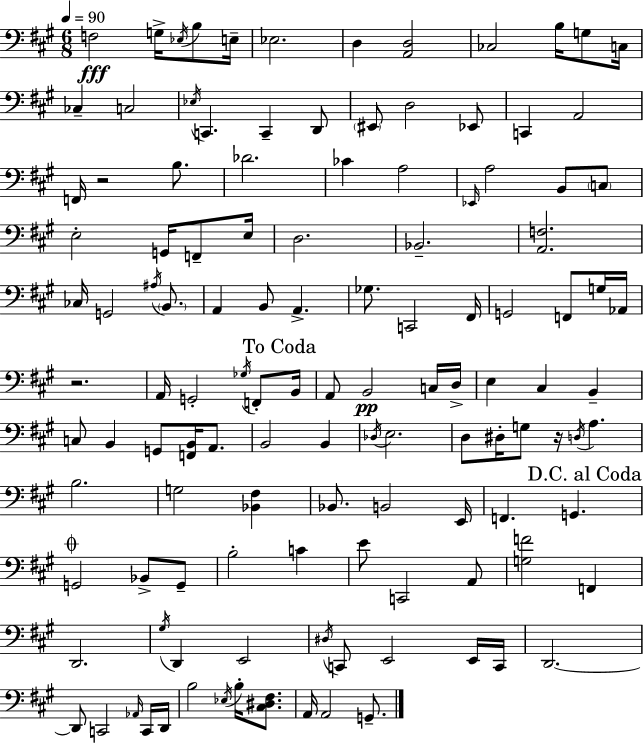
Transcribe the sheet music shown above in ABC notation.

X:1
T:
M:6/8
L:1/8
Q:1/4=90
K:A clef=bass
!fff!=F,4 !accent!=G,/2 {/_E,/2} B, !tenuto!=E,/2 | _E,6 | D,2 [A,,D,]4 | _C,4 B,/2 =G, =C,/2 |
!tenuto!_C,2 =C,4 | {/_E,/2} =C,,3 !tenuto!=C,,2 D,, | ^E,, D,4 _E,, | =C,,2 A,,4 |
=F,,/2 z4 B,3/2 | _D6 | _C2 A,4 | {_E,,/2} A,4 B,, =C, |
.E,4 =G,,/2 !tenuto!=F,, E,/2 | D,6 | !tenuto!_B,,6 | [A,,=F,]6 |
_C,/2 =G,,4 {/^A,/2} B,,3/2 | A,,2 B,, !accent!A,,3 | _G,3/2 =C,,4 F,,/2 | =G,,4 =F,, =G,/2 _A,,/2 |
z6 | A,,/2 .=G,,4 {/_G,/2} .=F,, B,,/2 "^To Coda"| A,, !pp!B,,4 =C,/2 !accent!D,/2 | E,2 C,2 !tenuto!B,,2 |
=C, B,,2 =G,, [=F,,B,,]/2 A,,3/2 | B,,4 B,,2 | {/_D,/2} E,6 | D, .^D,/2 =G, z/2 {/=D,/2} A,3 |
B,6 | =G,4 [_B,,F,]2 | _B,,3/2 =B,,4 E,,/2 | =F,,3 =G,,3 "^D.C. al Coda"|
!coda!=G,,4 !accent!_B,, !tenuto!=G,, | .B,4 =C2 | E =C,,4 A,, | [=G,=F]4 =F,,2 |
D,,6 | {/G,/2} D,,2 E,,4 | {/^D,/2} =C,, E,,4 E,,/2 =C,,/2 | D,,6- |
D,, =C,,4 {_A,,/2} =C,,/2 D,,/2 | B,4 {/_E,/2} .B,/2 [C,^D,F,]3/2 | A,,/2 A,,4 !tenuto!=G,,3/2 |]